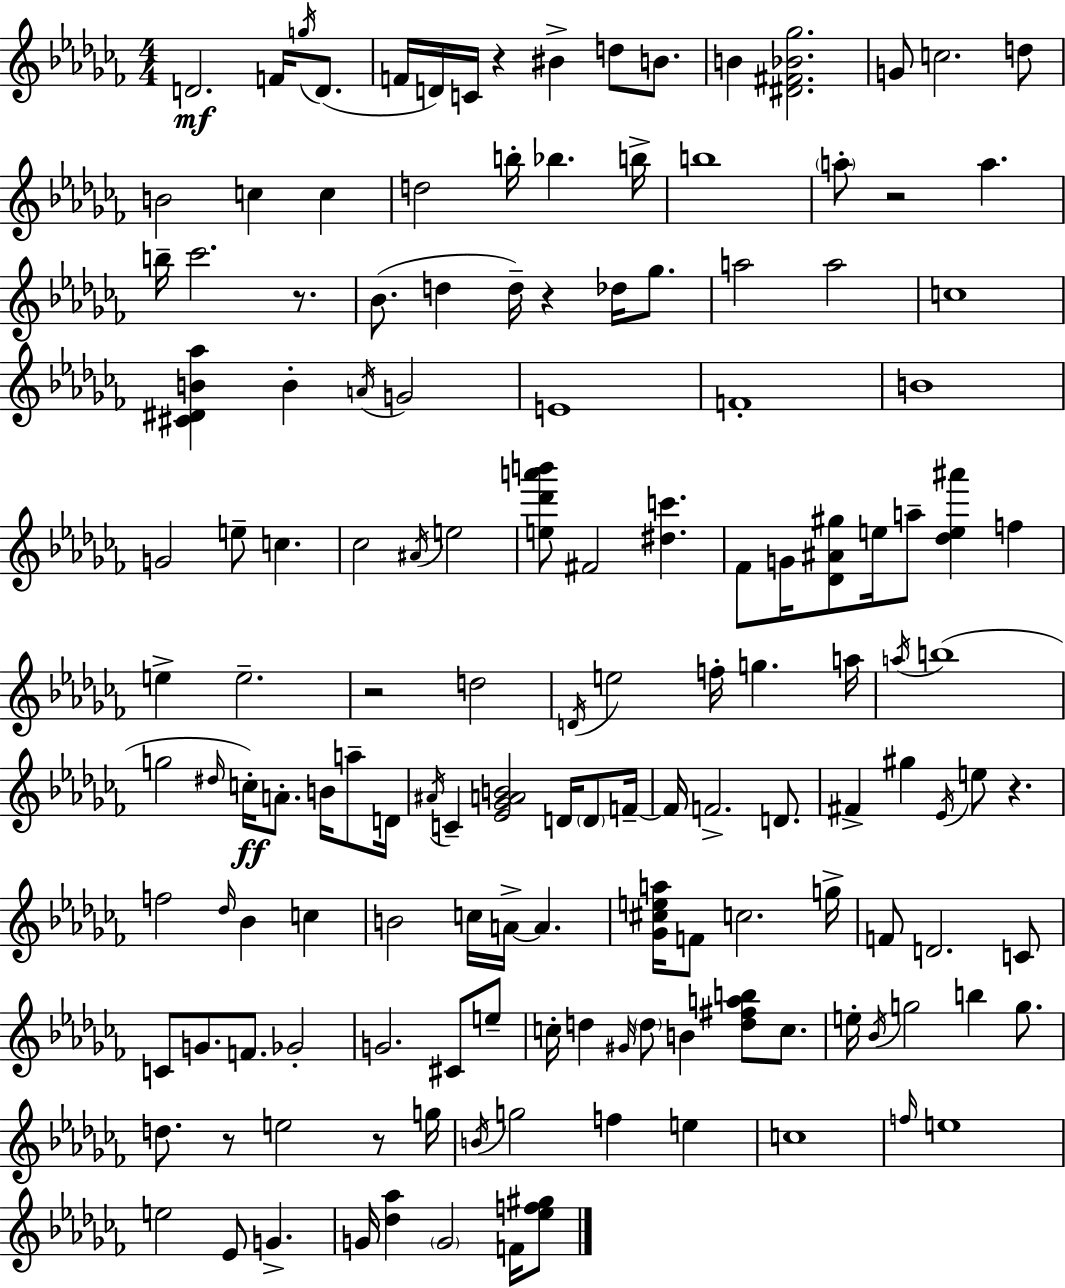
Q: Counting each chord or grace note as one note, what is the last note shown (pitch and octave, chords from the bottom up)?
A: [Eb5,F5,G#5]